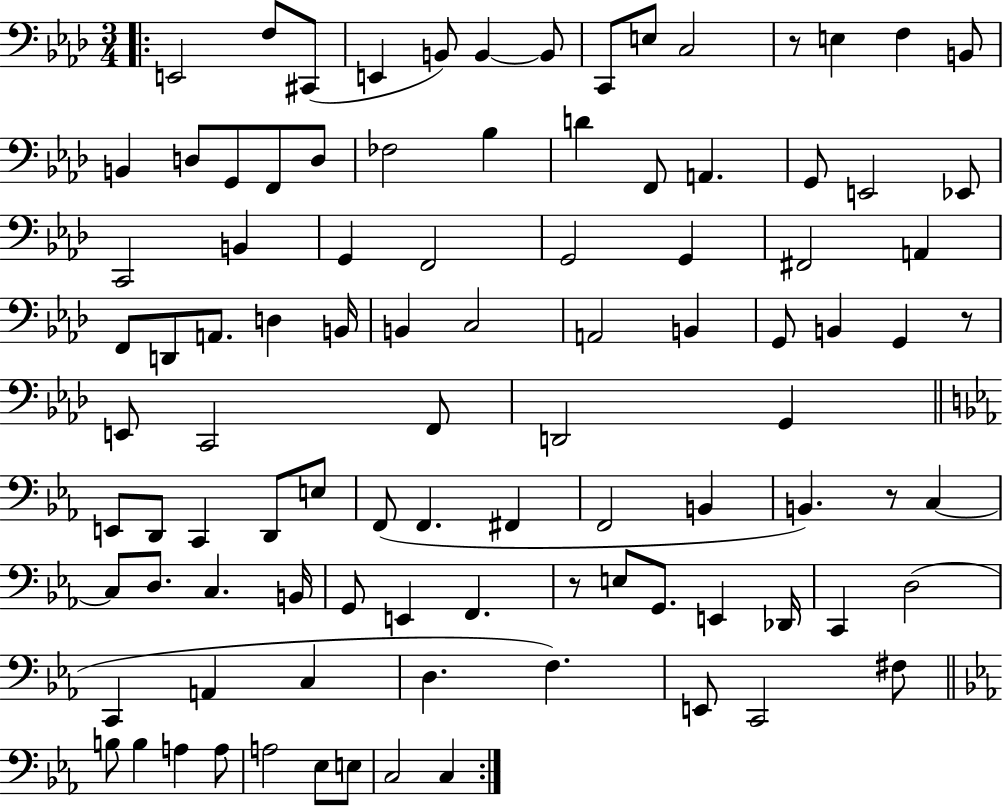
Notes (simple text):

E2/h F3/e C#2/e E2/q B2/e B2/q B2/e C2/e E3/e C3/h R/e E3/q F3/q B2/e B2/q D3/e G2/e F2/e D3/e Fb3/h Bb3/q D4/q F2/e A2/q. G2/e E2/h Eb2/e C2/h B2/q G2/q F2/h G2/h G2/q F#2/h A2/q F2/e D2/e A2/e. D3/q B2/s B2/q C3/h A2/h B2/q G2/e B2/q G2/q R/e E2/e C2/h F2/e D2/h G2/q E2/e D2/e C2/q D2/e E3/e F2/e F2/q. F#2/q F2/h B2/q B2/q. R/e C3/q C3/e D3/e. C3/q. B2/s G2/e E2/q F2/q. R/e E3/e G2/e. E2/q Db2/s C2/q D3/h C2/q A2/q C3/q D3/q. F3/q. E2/e C2/h F#3/e B3/e B3/q A3/q A3/e A3/h Eb3/e E3/e C3/h C3/q